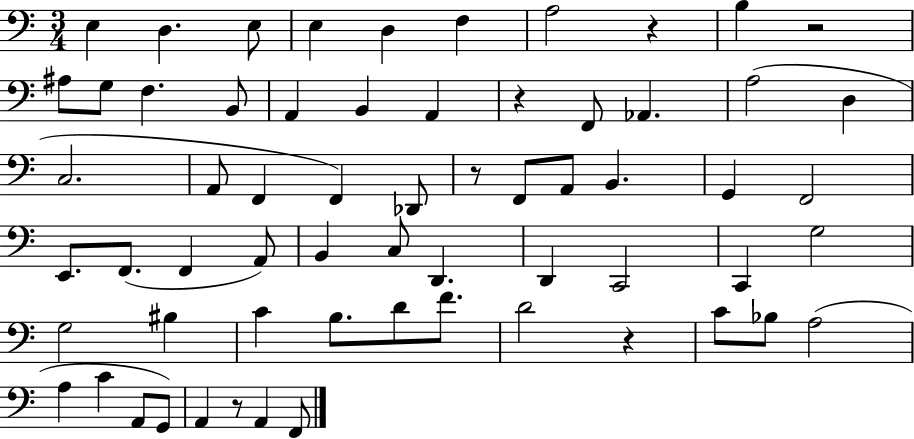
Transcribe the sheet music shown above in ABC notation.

X:1
T:
M:3/4
L:1/8
K:C clef=bass
E,2 D,3 E, | E,2 D,2 F,2 | A,4 z2 | B,2 z4 |
^A, G, F,3 B,, | A,,2 B,,2 A,,2 | z2 F,, _A,,3 | (A,4 D,2 |
C,6 | A,, F,,2 F,,2) _D,, | z F,, A,, B,,3 | G,,2 F,,4 |
E,,3/2 (F,,3/2 F,,2 A,,) | B,,2 C, D,,3 | D,,2 C,,4 | C,,2 G,4 |
G,4 ^B,2 | C2 B,3/2 D F3/2 | D4 z2 | C _B, (A,4 |
A,2 C2 A,, G,,) | A,,2 z A,,2 F,, |]